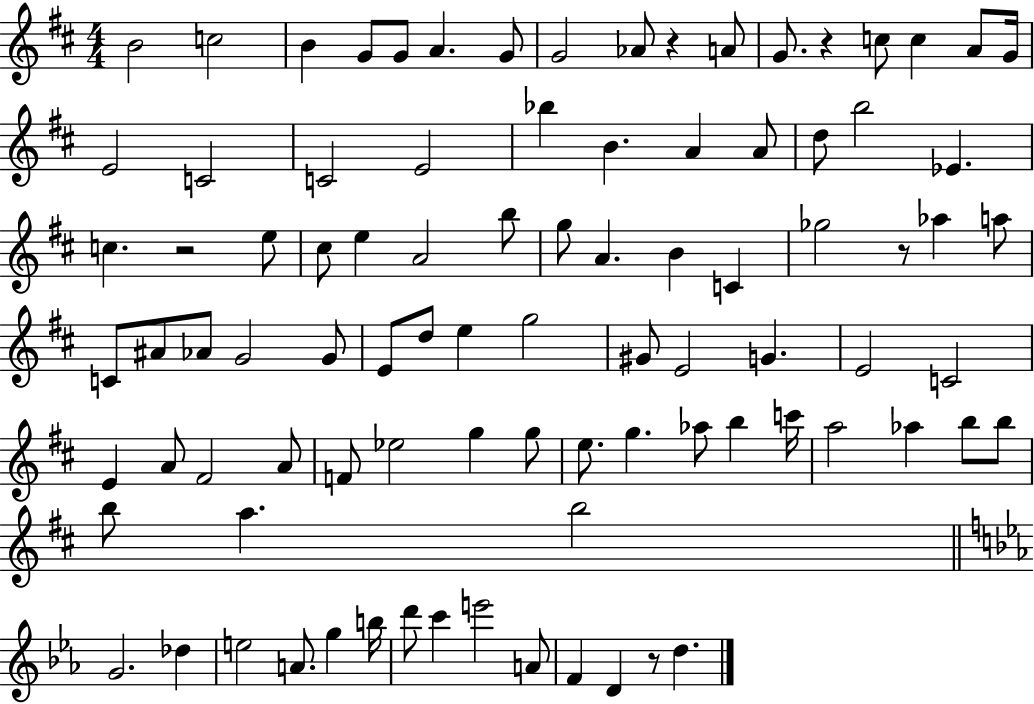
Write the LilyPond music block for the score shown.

{
  \clef treble
  \numericTimeSignature
  \time 4/4
  \key d \major
  b'2 c''2 | b'4 g'8 g'8 a'4. g'8 | g'2 aes'8 r4 a'8 | g'8. r4 c''8 c''4 a'8 g'16 | \break e'2 c'2 | c'2 e'2 | bes''4 b'4. a'4 a'8 | d''8 b''2 ees'4. | \break c''4. r2 e''8 | cis''8 e''4 a'2 b''8 | g''8 a'4. b'4 c'4 | ges''2 r8 aes''4 a''8 | \break c'8 ais'8 aes'8 g'2 g'8 | e'8 d''8 e''4 g''2 | gis'8 e'2 g'4. | e'2 c'2 | \break e'4 a'8 fis'2 a'8 | f'8 ees''2 g''4 g''8 | e''8. g''4. aes''8 b''4 c'''16 | a''2 aes''4 b''8 b''8 | \break b''8 a''4. b''2 | \bar "||" \break \key ees \major g'2. des''4 | e''2 a'8. g''4 b''16 | d'''8 c'''4 e'''2 a'8 | f'4 d'4 r8 d''4. | \break \bar "|."
}